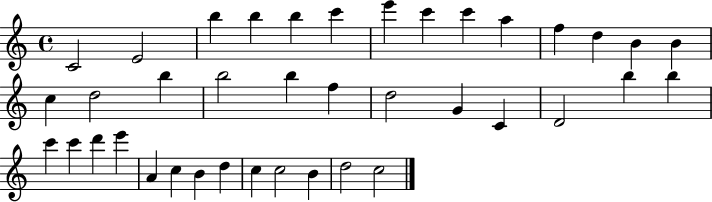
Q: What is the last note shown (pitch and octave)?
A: C5